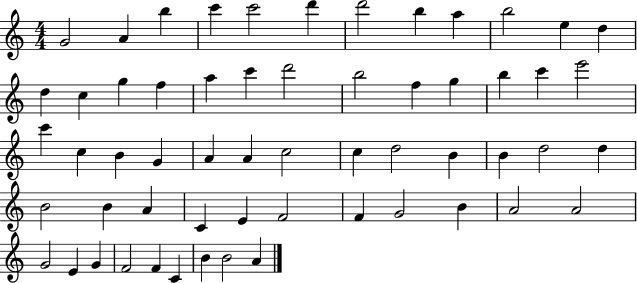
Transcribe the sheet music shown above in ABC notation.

X:1
T:
M:4/4
L:1/8
K:C
G4 A2 b2 | c'2 c'4 d'2 | d'4 b2 a2 | b4 e2 d2 |
d2 c2 g2 f2 | a2 c'2 d'4 | b4 f2 g2 | b2 c'2 e'4 |
c'2 c2 B2 G2 | A2 A2 c4 | c2 d4 B2 | B2 d4 d2 |
B4 B2 A2 | C2 E2 F4 | F2 G4 B2 | A4 A4 |
G4 E2 G2 | F4 F2 C2 | B2 B4 A2 |]